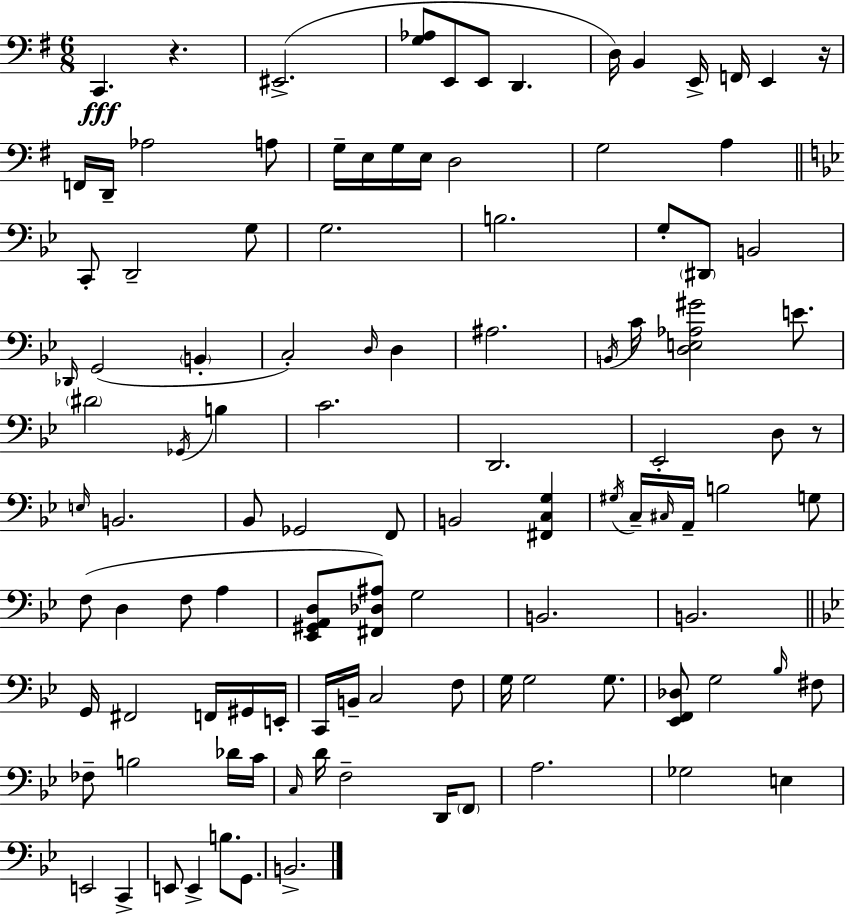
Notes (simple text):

C2/q. R/q. E#2/h. [G3,Ab3]/e E2/e E2/e D2/q. D3/s B2/q E2/s F2/s E2/q R/s F2/s D2/s Ab3/h A3/e G3/s E3/s G3/s E3/s D3/h G3/h A3/q C2/e D2/h G3/e G3/h. B3/h. G3/e D#2/e B2/h {Db2/s} G2/h B2/q C3/h {D3/s} D3/q A#3/h. {B2/s} C4/s [D3,E3,Ab3,G#4]/h E4/e. D#4/h {Gb2/s} B3/q C4/h. D2/h. Eb2/h D3/e R/e {E3/s} B2/h. Bb2/e Gb2/h F2/e B2/h [F#2,C3,G3]/q {G#3/s} C3/s {C#3/s} A2/s B3/h G3/e F3/e D3/q F3/e A3/q [Eb2,G#2,A2,D3]/e [F#2,Db3,A#3]/e G3/h B2/h. B2/h. G2/s F#2/h F2/s G#2/s E2/s C2/s B2/s C3/h F3/e G3/s G3/h G3/e. [Eb2,F2,Db3]/e G3/h {Bb3/s} F#3/e Fb3/e B3/h Db4/s C4/s {C3/s} D4/s F3/h D2/s F2/e A3/h. Gb3/h E3/q E2/h C2/q E2/e E2/q B3/e. G2/e. B2/h.